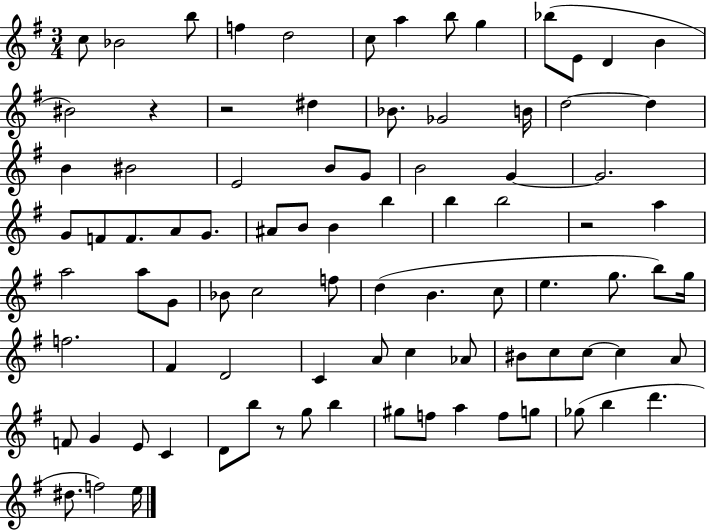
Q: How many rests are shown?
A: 4